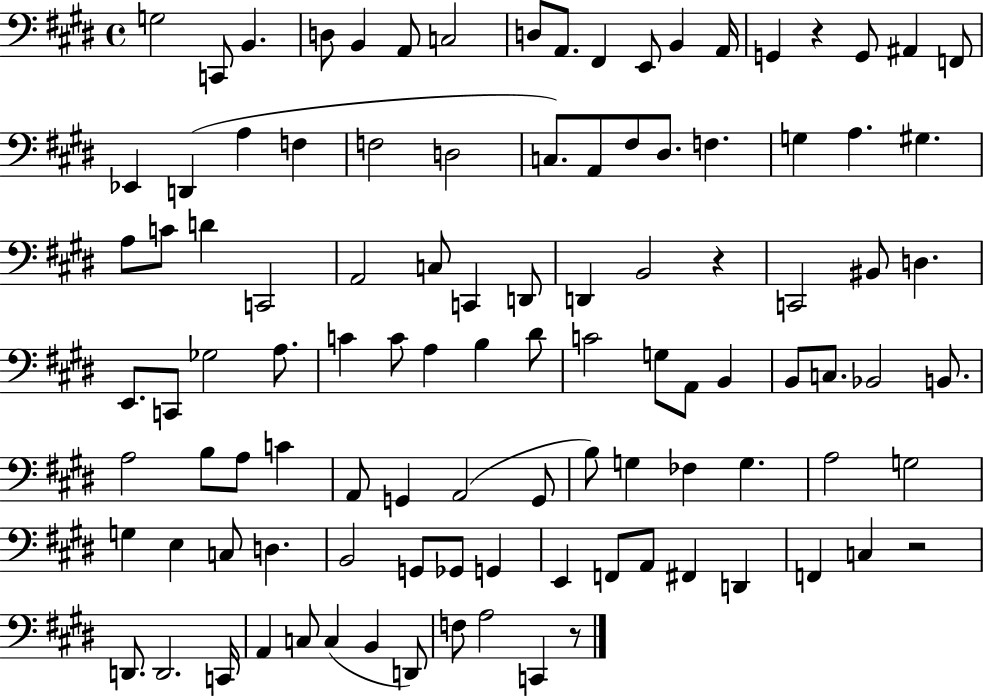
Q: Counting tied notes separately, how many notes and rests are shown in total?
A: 105